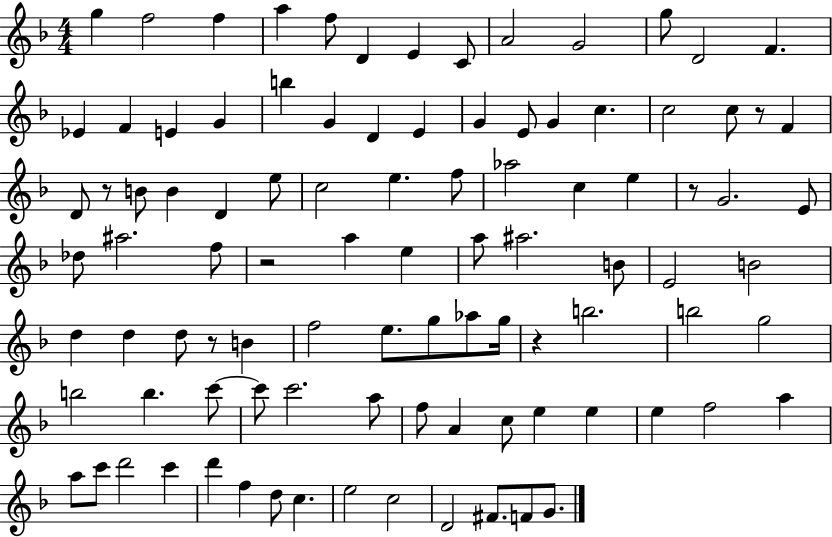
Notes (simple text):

G5/q F5/h F5/q A5/q F5/e D4/q E4/q C4/e A4/h G4/h G5/e D4/h F4/q. Eb4/q F4/q E4/q G4/q B5/q G4/q D4/q E4/q G4/q E4/e G4/q C5/q. C5/h C5/e R/e F4/q D4/e R/e B4/e B4/q D4/q E5/e C5/h E5/q. F5/e Ab5/h C5/q E5/q R/e G4/h. E4/e Db5/e A#5/h. F5/e R/h A5/q E5/q A5/e A#5/h. B4/e E4/h B4/h D5/q D5/q D5/e R/e B4/q F5/h E5/e. G5/e Ab5/e G5/s R/q B5/h. B5/h G5/h B5/h B5/q. C6/e C6/e C6/h. A5/e F5/e A4/q C5/e E5/q E5/q E5/q F5/h A5/q A5/e C6/e D6/h C6/q D6/q F5/q D5/e C5/q. E5/h C5/h D4/h F#4/e. F4/e G4/e.